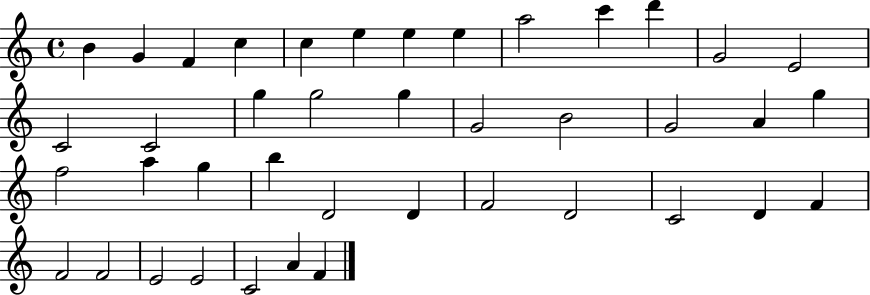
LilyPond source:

{
  \clef treble
  \time 4/4
  \defaultTimeSignature
  \key c \major
  b'4 g'4 f'4 c''4 | c''4 e''4 e''4 e''4 | a''2 c'''4 d'''4 | g'2 e'2 | \break c'2 c'2 | g''4 g''2 g''4 | g'2 b'2 | g'2 a'4 g''4 | \break f''2 a''4 g''4 | b''4 d'2 d'4 | f'2 d'2 | c'2 d'4 f'4 | \break f'2 f'2 | e'2 e'2 | c'2 a'4 f'4 | \bar "|."
}